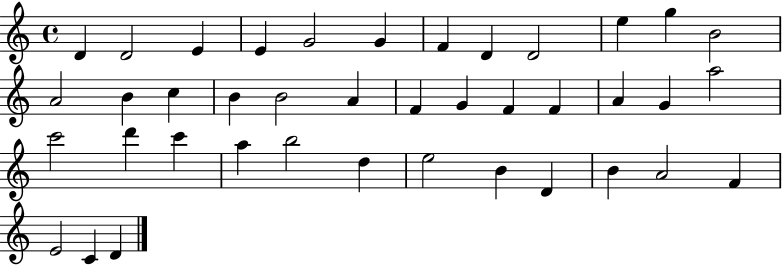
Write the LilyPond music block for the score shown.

{
  \clef treble
  \time 4/4
  \defaultTimeSignature
  \key c \major
  d'4 d'2 e'4 | e'4 g'2 g'4 | f'4 d'4 d'2 | e''4 g''4 b'2 | \break a'2 b'4 c''4 | b'4 b'2 a'4 | f'4 g'4 f'4 f'4 | a'4 g'4 a''2 | \break c'''2 d'''4 c'''4 | a''4 b''2 d''4 | e''2 b'4 d'4 | b'4 a'2 f'4 | \break e'2 c'4 d'4 | \bar "|."
}